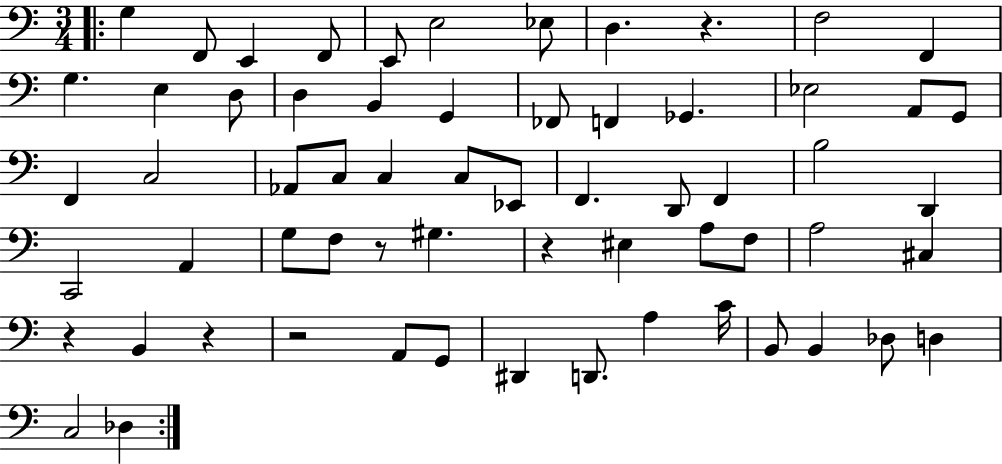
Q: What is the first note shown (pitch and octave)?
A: G3